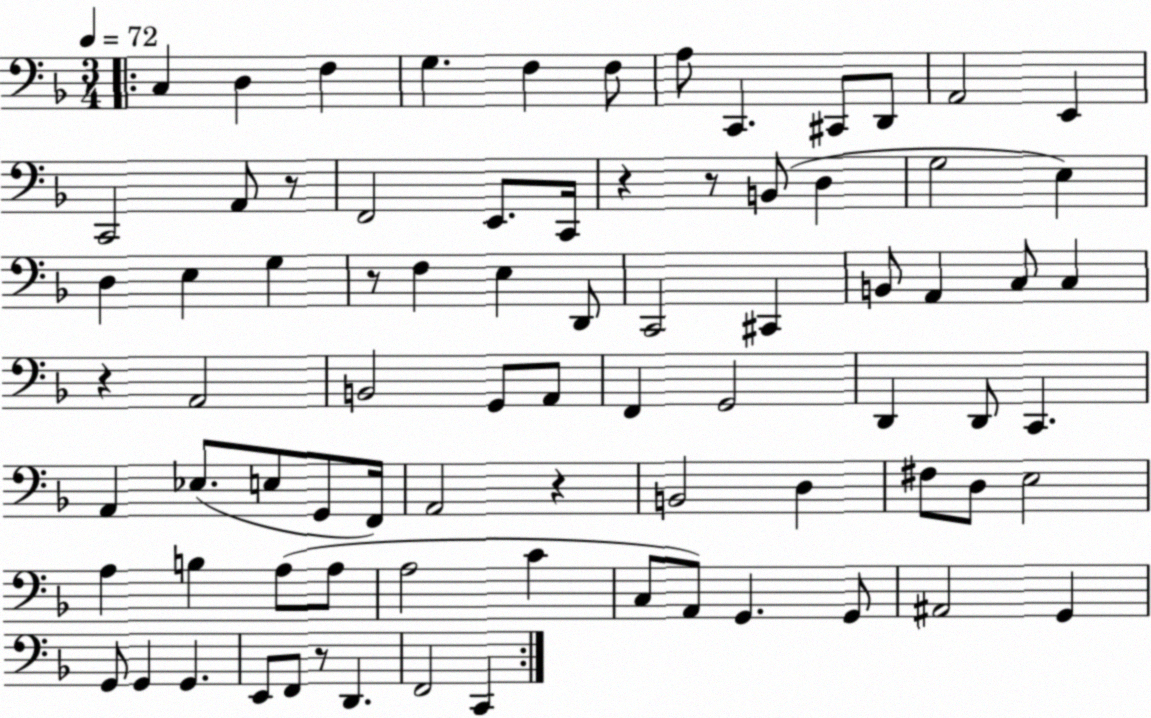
X:1
T:
M:3/4
L:1/8
Q:1/4=72
K:F clef=bass
|: C,2 D,2 F,2 | G,3 F,2 F, | A, C,,3 ^C,, D,, | A,,4 E,,2 |
C,,4 A,, z | F,,4 E,,3/2 C,,/2 | z2 z (=B,, D,2 | G,4 E,2) |
D,2 E,2 G,2 | z F,2 E,2 D,, | C,,4 ^C,,2 | =B,, A,,2 C, C,2 |
z2 A,,4 | =B,,4 G,, A,, | F,,2 G,,4 | D,,2 D,, C,,3 |
A,,2 (_E,3/2 =E, G,, F,,/2) | A,,4 z2 | =B,,4 D,2 | ^F, D, E,4 |
A,2 =B,2 (A, A, | A,4 C2 | C, A,,) G,,3 G,, | ^A,,4 G,,2 |
G,, G,,2 G,,3 | E,, F,, z D,,3 | F,,4 C,,2 :|